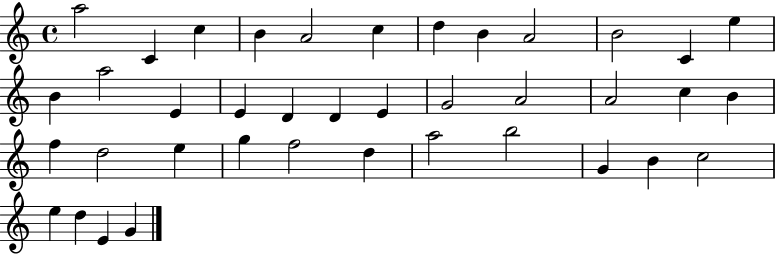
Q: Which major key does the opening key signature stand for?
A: C major